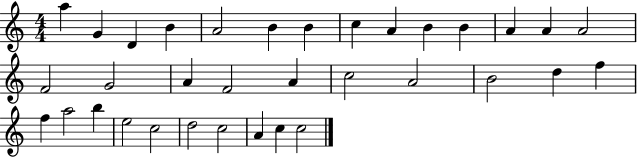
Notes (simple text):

A5/q G4/q D4/q B4/q A4/h B4/q B4/q C5/q A4/q B4/q B4/q A4/q A4/q A4/h F4/h G4/h A4/q F4/h A4/q C5/h A4/h B4/h D5/q F5/q F5/q A5/h B5/q E5/h C5/h D5/h C5/h A4/q C5/q C5/h